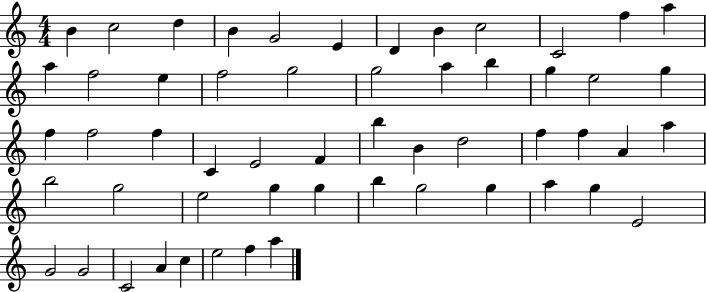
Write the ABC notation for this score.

X:1
T:
M:4/4
L:1/8
K:C
B2 c4 d2 | B2 G4 E2 | D2 B2 c4 | C4 f2 a2 |
a2 f4 e2 | f4 g4 | g4 a2 b2 | g2 e4 g2 |
f2 f4 f2 | C2 E4 F2 | b2 B2 d4 | f2 f2 A2 a2 |
b4 g4 | e4 g2 g2 | b2 g4 g2 | a2 g2 E4 |
G4 G4 | C4 A2 c2 | e4 f2 a2 |]